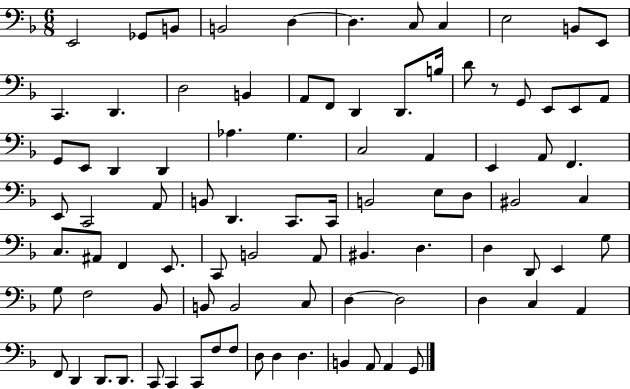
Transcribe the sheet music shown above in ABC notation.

X:1
T:
M:6/8
L:1/8
K:F clef=bass
E,,4 _G,, =B,, | =B,,4 D,2- | D,3 C, C,2 | E,4 =B,, E,, |
C,,3 D,,3 | D,4 =B,,2 | A,, F,, D,,2 D,,3/2 =B,/2 | D z G,, E,, E,, A,, |
G,, E,, D,,2 D,,2 | _A,3 G,3 | C,4 A,,2 | E,,2 A,, F,,3 |
E,, C,,4 A,, | =B,, D,,3 C,,3/2 C,,/2 | =B,,4 E, D, | ^B,,4 C,2 |
C,3/2 ^A,, F,,2 E,,3/2 | C,, =B,,4 A,, | ^B,,3 D,3 | D,2 D,, E,,2 G, |
G, F,4 B,, | =B,, =B,,4 C, | D,2- D,4 | D,2 C,2 A,,2 |
F,, D,,2 D,,3/2 D,,3/2 | C,, C,,2 C,, F, F, | D, D,2 D,3 | =B,,2 A,, A,,2 G,, |]